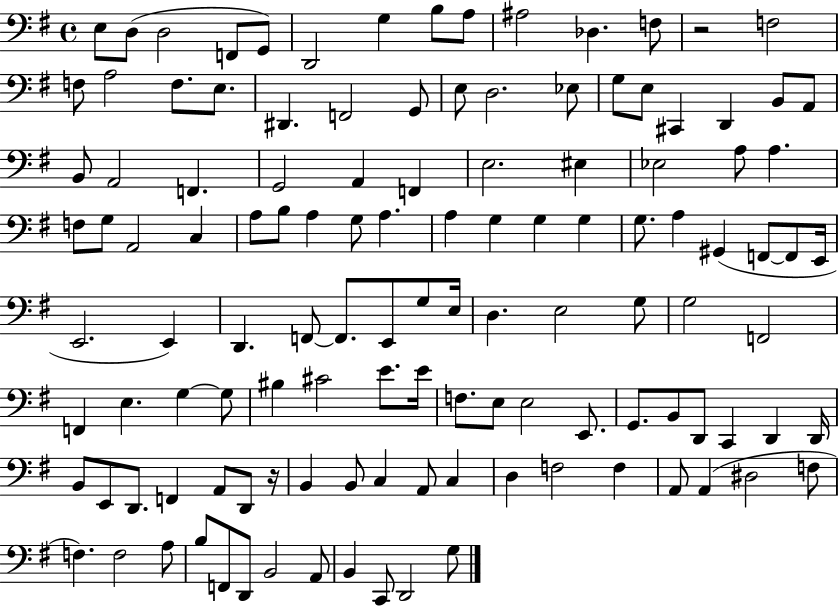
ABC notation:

X:1
T:
M:C
L:1/8
K:G clef=bass
E, (D, D,4 =F,, G,,) | D,,4 G,2 B, A, | ^A,4 _D,3 =F, | z4 =F,4 |
=F, A,4 =F,3/2 E,3/2 | ^D,,3 =F,,4 G,, | E, D,6 _E, | G, E, ^C,,2 D,,2 B,, A,, |
B,, A,,4 =F,,3 | G,,4 A,,2 =F,,2 | E,6 ^E,2 | _E,4 A, A,3 |
=F, G, A,,4 C,2 | A, B, A,2 G, A,3 | A,2 G,2 G,2 G,2 | G,3/2 A,2 (^G,,2 =F,,- =F,, E,,/2 |
E,,6 E,,2) | D,,3 =F,,- =F,,3/2 E,, G, E,/2 | D,3 E,4 G, | G,4 =F,,4 |
=F,,2 E,3 G,2- G, | ^B,2 ^C4 E3/2 E/2 | =F,3/2 E, E,4 E,,3/2 | G,,3/2 B,, D,, C,,2 D,,2 D,,/2 |
B,, E,, D,,3/2 =F,,2 A,, D,, z/2 | B,,2 B,, C,2 A,, C,2 | D,2 =F,4 =F,2 | A,, (A,,2 ^D,4 =F, |
=F,3) =F,4 A, | B, =F,, D,, B,,4 A,, | B,,2 C,, D,,4 G, |]